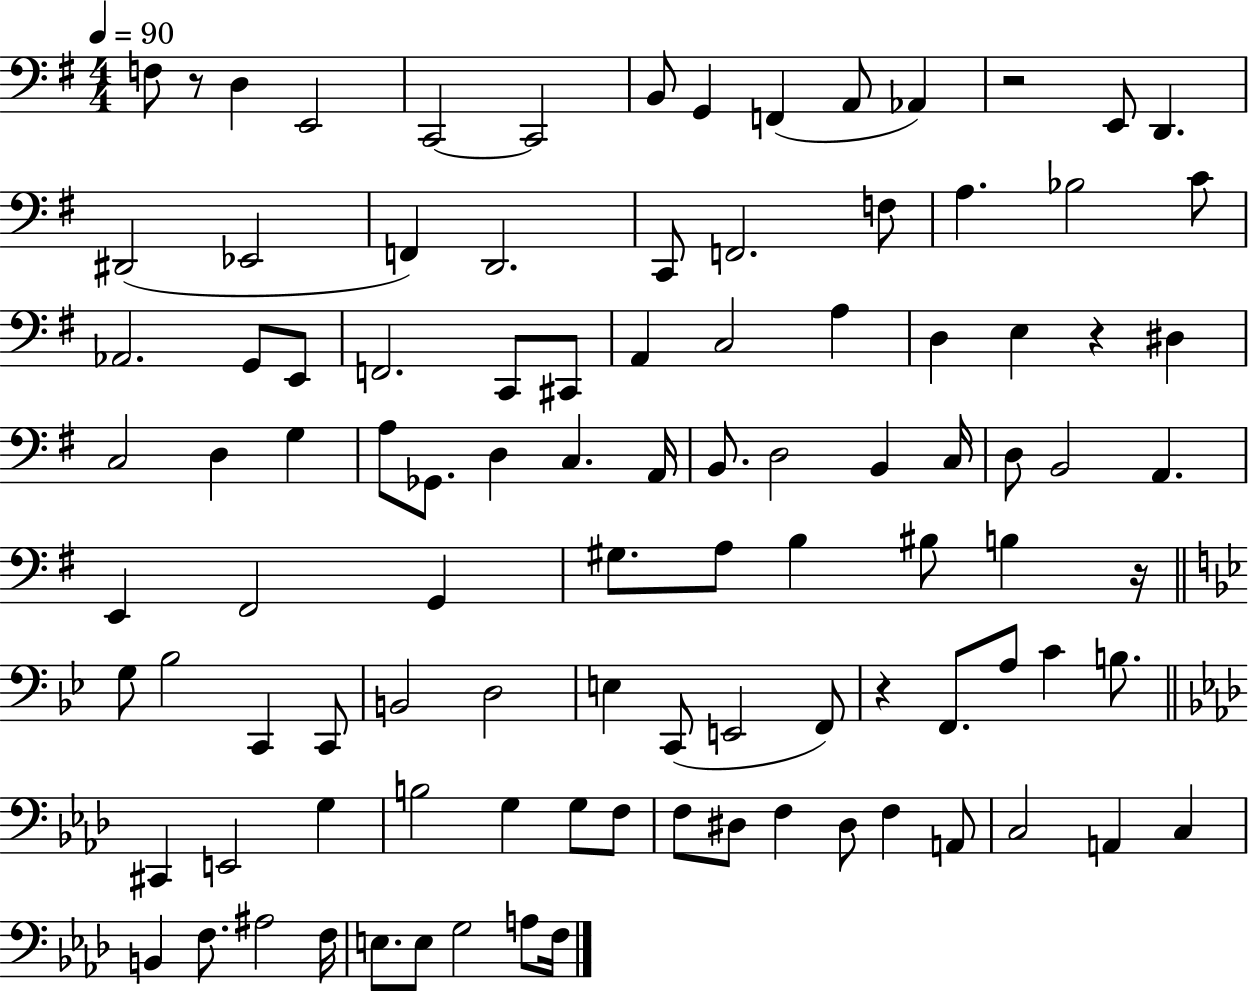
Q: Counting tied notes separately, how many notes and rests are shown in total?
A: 101